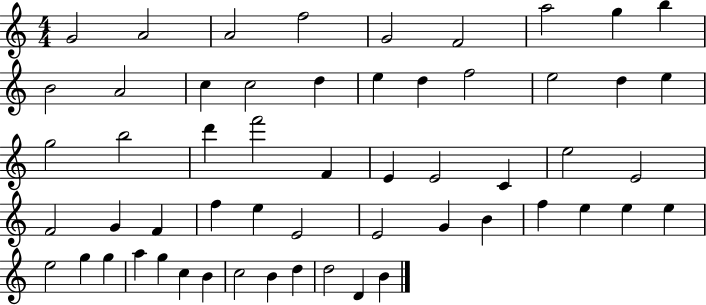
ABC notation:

X:1
T:
M:4/4
L:1/8
K:C
G4 A4 | A4 f4 | G4 F4 | a4 g2 b2 |
B4 A4 | c2 c4 d2 | e2 d2 f4 | e4 d2 e2 |
g4 b4 | d'2 f'4 F2 | E2 E4 C2 | e4 E4 |
F4 G2 F2 | f2 e2 E4 | E4 G2 B2 | f2 e2 e2 e2 |
e4 g2 g2 | a2 g2 c2 B2 | c4 B2 d2 | d4 D2 B2 |]